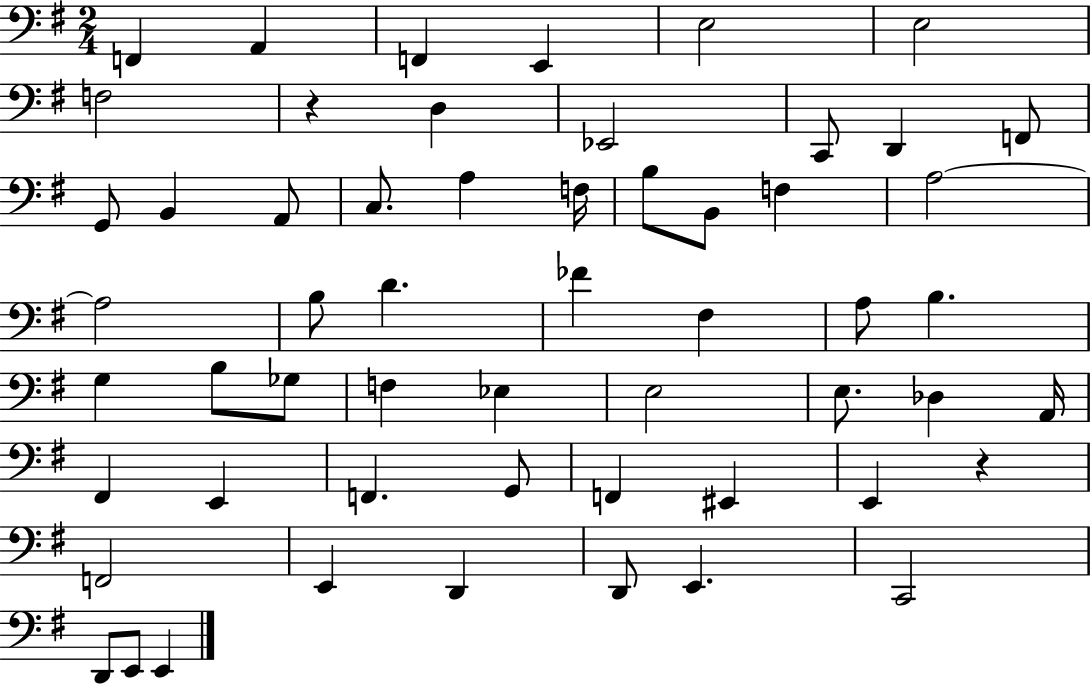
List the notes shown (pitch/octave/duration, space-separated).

F2/q A2/q F2/q E2/q E3/h E3/h F3/h R/q D3/q Eb2/h C2/e D2/q F2/e G2/e B2/q A2/e C3/e. A3/q F3/s B3/e B2/e F3/q A3/h A3/h B3/e D4/q. Fb4/q F#3/q A3/e B3/q. G3/q B3/e Gb3/e F3/q Eb3/q E3/h E3/e. Db3/q A2/s F#2/q E2/q F2/q. G2/e F2/q E#2/q E2/q R/q F2/h E2/q D2/q D2/e E2/q. C2/h D2/e E2/e E2/q